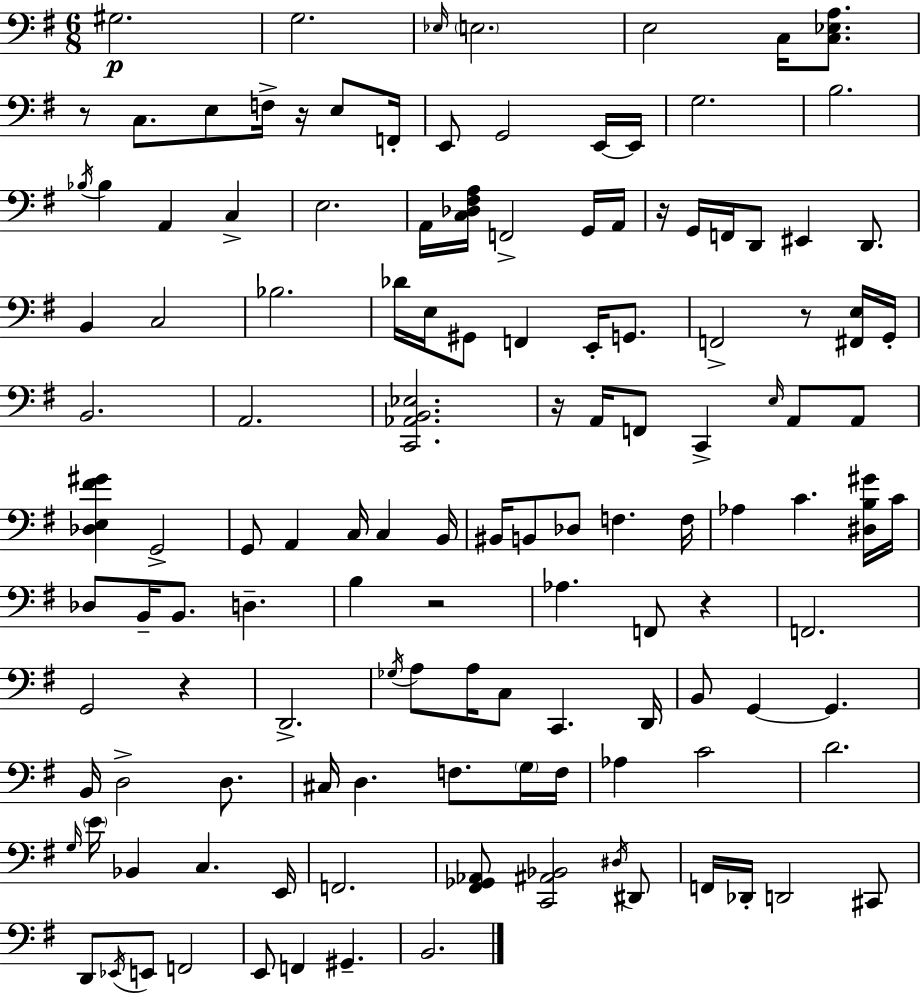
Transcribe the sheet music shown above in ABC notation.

X:1
T:
M:6/8
L:1/8
K:G clef=bass
!p!^G,6 | G,6 | {_E,/2} =E,6 | E,4 C,/2 [C,_E,A,]3/2 |
z C,3/2 E, !accent!=F,/2 z/2 E, .=F,,/2 | E,, G,,4 E,,/2- E,,/2 | G,6 | B,6 |
{/_B,/2} _B,2 A,,2 !accent!C,2 | E,6 | A,,/2 [C,_D,F,A,]/2 !accent!=F,,4 G,,/2 A,,/2 | z/2 G,,/2 =F,,/2 D,, ^E,,2 D,,3/2 |
B,,2 C,4 | _B,6 | _D/2 E,/2 ^G,, =F,,2 .E,,/2 =G,,3/2 | !accent!=F,,4 z [^F,,E,]/2 .G,,/2 |
B,,6 | A,,6 | [C,,_A,,B,,_E,]6 | z/2 A,,/2 =F,, !accent!C,,2 {E,/2} A,, A,, |
[_D,E,F^G]2 !accent!=G,,4 | G,, A,,2 C,/2 C,2 B,,/2 | ^B,,/2 =B,, _D, =F,3 =F,/2 | _A,2 C3 [^D,B,^G]/2 C/2 |
_D, !tenuto!B,,/2 B,,3/2 !tenuto!=D,3 | B,2 z4 | _A,3 =F,, z2 | =F,,6 |
G,,4 z2 | !accent!D,,6 | {/_G,/2} A, A,/2 C, C,,3 D,,/2 | B,, G,,2- G,,3 |
B,,/2 !accent!D,4 D,3/2 | ^C,/2 D,3 =F,3/2 G,/2 =F,/2 | _A,2 C4 | D6 |
{G,/2} E/2 _B,,2 C,3 E,,/2 | =F,,6 | [F,,_G,,_A,,] [C,,^A,,_B,,]4 {/^D,/2} ^D,, | =F,,/2 ._D,,/2 =D,,4 ^C,, |
D,, {/_E,,/2} =E,, =F,,4 | E,, =F,,2 !tenuto!^G,,3 | B,,6 |]